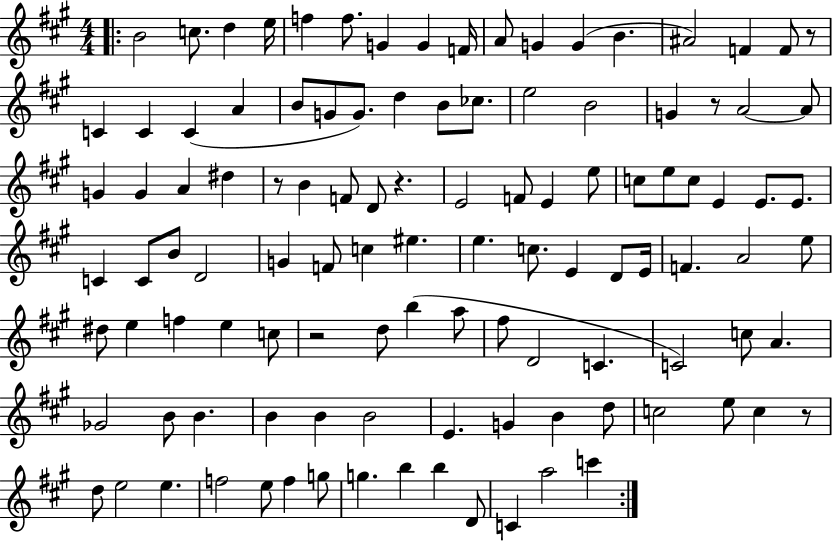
B4/h C5/e. D5/q E5/s F5/q F5/e. G4/q G4/q F4/s A4/e G4/q G4/q B4/q. A#4/h F4/q F4/e R/e C4/q C4/q C4/q A4/q B4/e G4/e G4/e. D5/q B4/e Cb5/e. E5/h B4/h G4/q R/e A4/h A4/e G4/q G4/q A4/q D#5/q R/e B4/q F4/e D4/e R/q. E4/h F4/e E4/q E5/e C5/e E5/e C5/e E4/q E4/e. E4/e. C4/q C4/e B4/e D4/h G4/q F4/e C5/q E#5/q. E5/q. C5/e. E4/q D4/e E4/s F4/q. A4/h E5/e D#5/e E5/q F5/q E5/q C5/e R/h D5/e B5/q A5/e F#5/e D4/h C4/q. C4/h C5/e A4/q. Gb4/h B4/e B4/q. B4/q B4/q B4/h E4/q. G4/q B4/q D5/e C5/h E5/e C5/q R/e D5/e E5/h E5/q. F5/h E5/e F5/q G5/e G5/q. B5/q B5/q D4/e C4/q A5/h C6/q